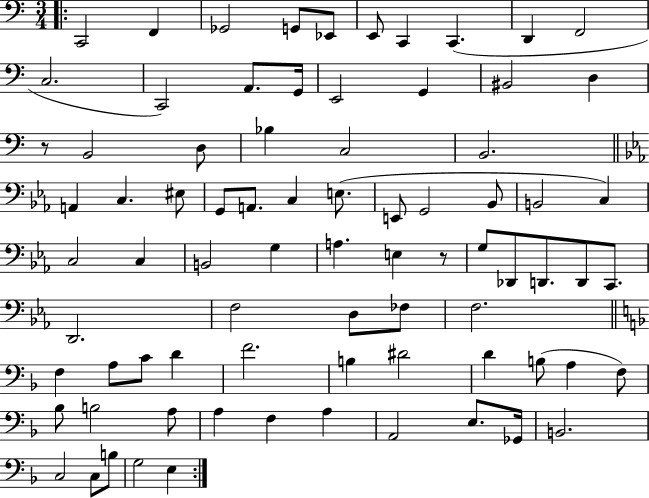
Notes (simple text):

C2/h F2/q Gb2/h G2/e Eb2/e E2/e C2/q C2/q. D2/q F2/h C3/h. C2/h A2/e. G2/s E2/h G2/q B#2/h D3/q R/e B2/h D3/e Bb3/q C3/h B2/h. A2/q C3/q. E#3/e G2/e A2/e. C3/q E3/e. E2/e G2/h Bb2/e B2/h C3/q C3/h C3/q B2/h G3/q A3/q. E3/q R/e G3/e Db2/e D2/e. D2/e C2/e. D2/h. F3/h D3/e Fb3/e F3/h. F3/q A3/e C4/e D4/q F4/h. B3/q D#4/h D4/q B3/e A3/q F3/e Bb3/e B3/h A3/e A3/q F3/q A3/q A2/h E3/e. Gb2/s B2/h. C3/h C3/e B3/e G3/h E3/q